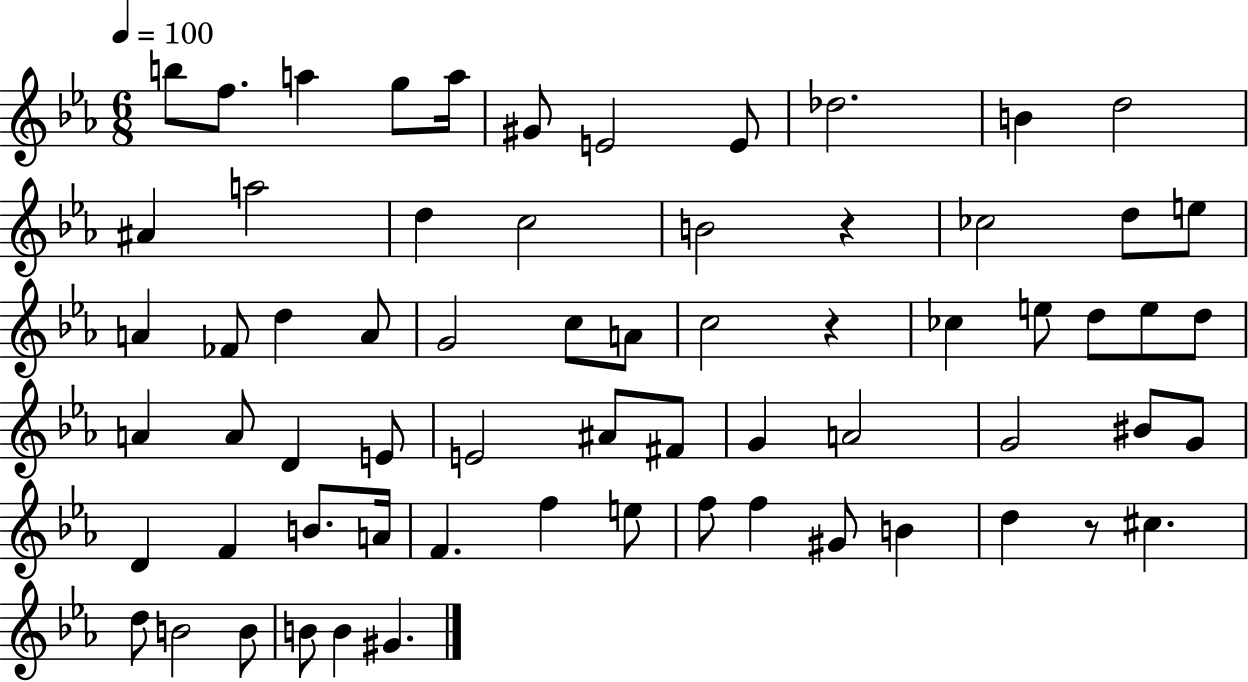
B5/e F5/e. A5/q G5/e A5/s G#4/e E4/h E4/e Db5/h. B4/q D5/h A#4/q A5/h D5/q C5/h B4/h R/q Cb5/h D5/e E5/e A4/q Fb4/e D5/q A4/e G4/h C5/e A4/e C5/h R/q Cb5/q E5/e D5/e E5/e D5/e A4/q A4/e D4/q E4/e E4/h A#4/e F#4/e G4/q A4/h G4/h B#4/e G4/e D4/q F4/q B4/e. A4/s F4/q. F5/q E5/e F5/e F5/q G#4/e B4/q D5/q R/e C#5/q. D5/e B4/h B4/e B4/e B4/q G#4/q.